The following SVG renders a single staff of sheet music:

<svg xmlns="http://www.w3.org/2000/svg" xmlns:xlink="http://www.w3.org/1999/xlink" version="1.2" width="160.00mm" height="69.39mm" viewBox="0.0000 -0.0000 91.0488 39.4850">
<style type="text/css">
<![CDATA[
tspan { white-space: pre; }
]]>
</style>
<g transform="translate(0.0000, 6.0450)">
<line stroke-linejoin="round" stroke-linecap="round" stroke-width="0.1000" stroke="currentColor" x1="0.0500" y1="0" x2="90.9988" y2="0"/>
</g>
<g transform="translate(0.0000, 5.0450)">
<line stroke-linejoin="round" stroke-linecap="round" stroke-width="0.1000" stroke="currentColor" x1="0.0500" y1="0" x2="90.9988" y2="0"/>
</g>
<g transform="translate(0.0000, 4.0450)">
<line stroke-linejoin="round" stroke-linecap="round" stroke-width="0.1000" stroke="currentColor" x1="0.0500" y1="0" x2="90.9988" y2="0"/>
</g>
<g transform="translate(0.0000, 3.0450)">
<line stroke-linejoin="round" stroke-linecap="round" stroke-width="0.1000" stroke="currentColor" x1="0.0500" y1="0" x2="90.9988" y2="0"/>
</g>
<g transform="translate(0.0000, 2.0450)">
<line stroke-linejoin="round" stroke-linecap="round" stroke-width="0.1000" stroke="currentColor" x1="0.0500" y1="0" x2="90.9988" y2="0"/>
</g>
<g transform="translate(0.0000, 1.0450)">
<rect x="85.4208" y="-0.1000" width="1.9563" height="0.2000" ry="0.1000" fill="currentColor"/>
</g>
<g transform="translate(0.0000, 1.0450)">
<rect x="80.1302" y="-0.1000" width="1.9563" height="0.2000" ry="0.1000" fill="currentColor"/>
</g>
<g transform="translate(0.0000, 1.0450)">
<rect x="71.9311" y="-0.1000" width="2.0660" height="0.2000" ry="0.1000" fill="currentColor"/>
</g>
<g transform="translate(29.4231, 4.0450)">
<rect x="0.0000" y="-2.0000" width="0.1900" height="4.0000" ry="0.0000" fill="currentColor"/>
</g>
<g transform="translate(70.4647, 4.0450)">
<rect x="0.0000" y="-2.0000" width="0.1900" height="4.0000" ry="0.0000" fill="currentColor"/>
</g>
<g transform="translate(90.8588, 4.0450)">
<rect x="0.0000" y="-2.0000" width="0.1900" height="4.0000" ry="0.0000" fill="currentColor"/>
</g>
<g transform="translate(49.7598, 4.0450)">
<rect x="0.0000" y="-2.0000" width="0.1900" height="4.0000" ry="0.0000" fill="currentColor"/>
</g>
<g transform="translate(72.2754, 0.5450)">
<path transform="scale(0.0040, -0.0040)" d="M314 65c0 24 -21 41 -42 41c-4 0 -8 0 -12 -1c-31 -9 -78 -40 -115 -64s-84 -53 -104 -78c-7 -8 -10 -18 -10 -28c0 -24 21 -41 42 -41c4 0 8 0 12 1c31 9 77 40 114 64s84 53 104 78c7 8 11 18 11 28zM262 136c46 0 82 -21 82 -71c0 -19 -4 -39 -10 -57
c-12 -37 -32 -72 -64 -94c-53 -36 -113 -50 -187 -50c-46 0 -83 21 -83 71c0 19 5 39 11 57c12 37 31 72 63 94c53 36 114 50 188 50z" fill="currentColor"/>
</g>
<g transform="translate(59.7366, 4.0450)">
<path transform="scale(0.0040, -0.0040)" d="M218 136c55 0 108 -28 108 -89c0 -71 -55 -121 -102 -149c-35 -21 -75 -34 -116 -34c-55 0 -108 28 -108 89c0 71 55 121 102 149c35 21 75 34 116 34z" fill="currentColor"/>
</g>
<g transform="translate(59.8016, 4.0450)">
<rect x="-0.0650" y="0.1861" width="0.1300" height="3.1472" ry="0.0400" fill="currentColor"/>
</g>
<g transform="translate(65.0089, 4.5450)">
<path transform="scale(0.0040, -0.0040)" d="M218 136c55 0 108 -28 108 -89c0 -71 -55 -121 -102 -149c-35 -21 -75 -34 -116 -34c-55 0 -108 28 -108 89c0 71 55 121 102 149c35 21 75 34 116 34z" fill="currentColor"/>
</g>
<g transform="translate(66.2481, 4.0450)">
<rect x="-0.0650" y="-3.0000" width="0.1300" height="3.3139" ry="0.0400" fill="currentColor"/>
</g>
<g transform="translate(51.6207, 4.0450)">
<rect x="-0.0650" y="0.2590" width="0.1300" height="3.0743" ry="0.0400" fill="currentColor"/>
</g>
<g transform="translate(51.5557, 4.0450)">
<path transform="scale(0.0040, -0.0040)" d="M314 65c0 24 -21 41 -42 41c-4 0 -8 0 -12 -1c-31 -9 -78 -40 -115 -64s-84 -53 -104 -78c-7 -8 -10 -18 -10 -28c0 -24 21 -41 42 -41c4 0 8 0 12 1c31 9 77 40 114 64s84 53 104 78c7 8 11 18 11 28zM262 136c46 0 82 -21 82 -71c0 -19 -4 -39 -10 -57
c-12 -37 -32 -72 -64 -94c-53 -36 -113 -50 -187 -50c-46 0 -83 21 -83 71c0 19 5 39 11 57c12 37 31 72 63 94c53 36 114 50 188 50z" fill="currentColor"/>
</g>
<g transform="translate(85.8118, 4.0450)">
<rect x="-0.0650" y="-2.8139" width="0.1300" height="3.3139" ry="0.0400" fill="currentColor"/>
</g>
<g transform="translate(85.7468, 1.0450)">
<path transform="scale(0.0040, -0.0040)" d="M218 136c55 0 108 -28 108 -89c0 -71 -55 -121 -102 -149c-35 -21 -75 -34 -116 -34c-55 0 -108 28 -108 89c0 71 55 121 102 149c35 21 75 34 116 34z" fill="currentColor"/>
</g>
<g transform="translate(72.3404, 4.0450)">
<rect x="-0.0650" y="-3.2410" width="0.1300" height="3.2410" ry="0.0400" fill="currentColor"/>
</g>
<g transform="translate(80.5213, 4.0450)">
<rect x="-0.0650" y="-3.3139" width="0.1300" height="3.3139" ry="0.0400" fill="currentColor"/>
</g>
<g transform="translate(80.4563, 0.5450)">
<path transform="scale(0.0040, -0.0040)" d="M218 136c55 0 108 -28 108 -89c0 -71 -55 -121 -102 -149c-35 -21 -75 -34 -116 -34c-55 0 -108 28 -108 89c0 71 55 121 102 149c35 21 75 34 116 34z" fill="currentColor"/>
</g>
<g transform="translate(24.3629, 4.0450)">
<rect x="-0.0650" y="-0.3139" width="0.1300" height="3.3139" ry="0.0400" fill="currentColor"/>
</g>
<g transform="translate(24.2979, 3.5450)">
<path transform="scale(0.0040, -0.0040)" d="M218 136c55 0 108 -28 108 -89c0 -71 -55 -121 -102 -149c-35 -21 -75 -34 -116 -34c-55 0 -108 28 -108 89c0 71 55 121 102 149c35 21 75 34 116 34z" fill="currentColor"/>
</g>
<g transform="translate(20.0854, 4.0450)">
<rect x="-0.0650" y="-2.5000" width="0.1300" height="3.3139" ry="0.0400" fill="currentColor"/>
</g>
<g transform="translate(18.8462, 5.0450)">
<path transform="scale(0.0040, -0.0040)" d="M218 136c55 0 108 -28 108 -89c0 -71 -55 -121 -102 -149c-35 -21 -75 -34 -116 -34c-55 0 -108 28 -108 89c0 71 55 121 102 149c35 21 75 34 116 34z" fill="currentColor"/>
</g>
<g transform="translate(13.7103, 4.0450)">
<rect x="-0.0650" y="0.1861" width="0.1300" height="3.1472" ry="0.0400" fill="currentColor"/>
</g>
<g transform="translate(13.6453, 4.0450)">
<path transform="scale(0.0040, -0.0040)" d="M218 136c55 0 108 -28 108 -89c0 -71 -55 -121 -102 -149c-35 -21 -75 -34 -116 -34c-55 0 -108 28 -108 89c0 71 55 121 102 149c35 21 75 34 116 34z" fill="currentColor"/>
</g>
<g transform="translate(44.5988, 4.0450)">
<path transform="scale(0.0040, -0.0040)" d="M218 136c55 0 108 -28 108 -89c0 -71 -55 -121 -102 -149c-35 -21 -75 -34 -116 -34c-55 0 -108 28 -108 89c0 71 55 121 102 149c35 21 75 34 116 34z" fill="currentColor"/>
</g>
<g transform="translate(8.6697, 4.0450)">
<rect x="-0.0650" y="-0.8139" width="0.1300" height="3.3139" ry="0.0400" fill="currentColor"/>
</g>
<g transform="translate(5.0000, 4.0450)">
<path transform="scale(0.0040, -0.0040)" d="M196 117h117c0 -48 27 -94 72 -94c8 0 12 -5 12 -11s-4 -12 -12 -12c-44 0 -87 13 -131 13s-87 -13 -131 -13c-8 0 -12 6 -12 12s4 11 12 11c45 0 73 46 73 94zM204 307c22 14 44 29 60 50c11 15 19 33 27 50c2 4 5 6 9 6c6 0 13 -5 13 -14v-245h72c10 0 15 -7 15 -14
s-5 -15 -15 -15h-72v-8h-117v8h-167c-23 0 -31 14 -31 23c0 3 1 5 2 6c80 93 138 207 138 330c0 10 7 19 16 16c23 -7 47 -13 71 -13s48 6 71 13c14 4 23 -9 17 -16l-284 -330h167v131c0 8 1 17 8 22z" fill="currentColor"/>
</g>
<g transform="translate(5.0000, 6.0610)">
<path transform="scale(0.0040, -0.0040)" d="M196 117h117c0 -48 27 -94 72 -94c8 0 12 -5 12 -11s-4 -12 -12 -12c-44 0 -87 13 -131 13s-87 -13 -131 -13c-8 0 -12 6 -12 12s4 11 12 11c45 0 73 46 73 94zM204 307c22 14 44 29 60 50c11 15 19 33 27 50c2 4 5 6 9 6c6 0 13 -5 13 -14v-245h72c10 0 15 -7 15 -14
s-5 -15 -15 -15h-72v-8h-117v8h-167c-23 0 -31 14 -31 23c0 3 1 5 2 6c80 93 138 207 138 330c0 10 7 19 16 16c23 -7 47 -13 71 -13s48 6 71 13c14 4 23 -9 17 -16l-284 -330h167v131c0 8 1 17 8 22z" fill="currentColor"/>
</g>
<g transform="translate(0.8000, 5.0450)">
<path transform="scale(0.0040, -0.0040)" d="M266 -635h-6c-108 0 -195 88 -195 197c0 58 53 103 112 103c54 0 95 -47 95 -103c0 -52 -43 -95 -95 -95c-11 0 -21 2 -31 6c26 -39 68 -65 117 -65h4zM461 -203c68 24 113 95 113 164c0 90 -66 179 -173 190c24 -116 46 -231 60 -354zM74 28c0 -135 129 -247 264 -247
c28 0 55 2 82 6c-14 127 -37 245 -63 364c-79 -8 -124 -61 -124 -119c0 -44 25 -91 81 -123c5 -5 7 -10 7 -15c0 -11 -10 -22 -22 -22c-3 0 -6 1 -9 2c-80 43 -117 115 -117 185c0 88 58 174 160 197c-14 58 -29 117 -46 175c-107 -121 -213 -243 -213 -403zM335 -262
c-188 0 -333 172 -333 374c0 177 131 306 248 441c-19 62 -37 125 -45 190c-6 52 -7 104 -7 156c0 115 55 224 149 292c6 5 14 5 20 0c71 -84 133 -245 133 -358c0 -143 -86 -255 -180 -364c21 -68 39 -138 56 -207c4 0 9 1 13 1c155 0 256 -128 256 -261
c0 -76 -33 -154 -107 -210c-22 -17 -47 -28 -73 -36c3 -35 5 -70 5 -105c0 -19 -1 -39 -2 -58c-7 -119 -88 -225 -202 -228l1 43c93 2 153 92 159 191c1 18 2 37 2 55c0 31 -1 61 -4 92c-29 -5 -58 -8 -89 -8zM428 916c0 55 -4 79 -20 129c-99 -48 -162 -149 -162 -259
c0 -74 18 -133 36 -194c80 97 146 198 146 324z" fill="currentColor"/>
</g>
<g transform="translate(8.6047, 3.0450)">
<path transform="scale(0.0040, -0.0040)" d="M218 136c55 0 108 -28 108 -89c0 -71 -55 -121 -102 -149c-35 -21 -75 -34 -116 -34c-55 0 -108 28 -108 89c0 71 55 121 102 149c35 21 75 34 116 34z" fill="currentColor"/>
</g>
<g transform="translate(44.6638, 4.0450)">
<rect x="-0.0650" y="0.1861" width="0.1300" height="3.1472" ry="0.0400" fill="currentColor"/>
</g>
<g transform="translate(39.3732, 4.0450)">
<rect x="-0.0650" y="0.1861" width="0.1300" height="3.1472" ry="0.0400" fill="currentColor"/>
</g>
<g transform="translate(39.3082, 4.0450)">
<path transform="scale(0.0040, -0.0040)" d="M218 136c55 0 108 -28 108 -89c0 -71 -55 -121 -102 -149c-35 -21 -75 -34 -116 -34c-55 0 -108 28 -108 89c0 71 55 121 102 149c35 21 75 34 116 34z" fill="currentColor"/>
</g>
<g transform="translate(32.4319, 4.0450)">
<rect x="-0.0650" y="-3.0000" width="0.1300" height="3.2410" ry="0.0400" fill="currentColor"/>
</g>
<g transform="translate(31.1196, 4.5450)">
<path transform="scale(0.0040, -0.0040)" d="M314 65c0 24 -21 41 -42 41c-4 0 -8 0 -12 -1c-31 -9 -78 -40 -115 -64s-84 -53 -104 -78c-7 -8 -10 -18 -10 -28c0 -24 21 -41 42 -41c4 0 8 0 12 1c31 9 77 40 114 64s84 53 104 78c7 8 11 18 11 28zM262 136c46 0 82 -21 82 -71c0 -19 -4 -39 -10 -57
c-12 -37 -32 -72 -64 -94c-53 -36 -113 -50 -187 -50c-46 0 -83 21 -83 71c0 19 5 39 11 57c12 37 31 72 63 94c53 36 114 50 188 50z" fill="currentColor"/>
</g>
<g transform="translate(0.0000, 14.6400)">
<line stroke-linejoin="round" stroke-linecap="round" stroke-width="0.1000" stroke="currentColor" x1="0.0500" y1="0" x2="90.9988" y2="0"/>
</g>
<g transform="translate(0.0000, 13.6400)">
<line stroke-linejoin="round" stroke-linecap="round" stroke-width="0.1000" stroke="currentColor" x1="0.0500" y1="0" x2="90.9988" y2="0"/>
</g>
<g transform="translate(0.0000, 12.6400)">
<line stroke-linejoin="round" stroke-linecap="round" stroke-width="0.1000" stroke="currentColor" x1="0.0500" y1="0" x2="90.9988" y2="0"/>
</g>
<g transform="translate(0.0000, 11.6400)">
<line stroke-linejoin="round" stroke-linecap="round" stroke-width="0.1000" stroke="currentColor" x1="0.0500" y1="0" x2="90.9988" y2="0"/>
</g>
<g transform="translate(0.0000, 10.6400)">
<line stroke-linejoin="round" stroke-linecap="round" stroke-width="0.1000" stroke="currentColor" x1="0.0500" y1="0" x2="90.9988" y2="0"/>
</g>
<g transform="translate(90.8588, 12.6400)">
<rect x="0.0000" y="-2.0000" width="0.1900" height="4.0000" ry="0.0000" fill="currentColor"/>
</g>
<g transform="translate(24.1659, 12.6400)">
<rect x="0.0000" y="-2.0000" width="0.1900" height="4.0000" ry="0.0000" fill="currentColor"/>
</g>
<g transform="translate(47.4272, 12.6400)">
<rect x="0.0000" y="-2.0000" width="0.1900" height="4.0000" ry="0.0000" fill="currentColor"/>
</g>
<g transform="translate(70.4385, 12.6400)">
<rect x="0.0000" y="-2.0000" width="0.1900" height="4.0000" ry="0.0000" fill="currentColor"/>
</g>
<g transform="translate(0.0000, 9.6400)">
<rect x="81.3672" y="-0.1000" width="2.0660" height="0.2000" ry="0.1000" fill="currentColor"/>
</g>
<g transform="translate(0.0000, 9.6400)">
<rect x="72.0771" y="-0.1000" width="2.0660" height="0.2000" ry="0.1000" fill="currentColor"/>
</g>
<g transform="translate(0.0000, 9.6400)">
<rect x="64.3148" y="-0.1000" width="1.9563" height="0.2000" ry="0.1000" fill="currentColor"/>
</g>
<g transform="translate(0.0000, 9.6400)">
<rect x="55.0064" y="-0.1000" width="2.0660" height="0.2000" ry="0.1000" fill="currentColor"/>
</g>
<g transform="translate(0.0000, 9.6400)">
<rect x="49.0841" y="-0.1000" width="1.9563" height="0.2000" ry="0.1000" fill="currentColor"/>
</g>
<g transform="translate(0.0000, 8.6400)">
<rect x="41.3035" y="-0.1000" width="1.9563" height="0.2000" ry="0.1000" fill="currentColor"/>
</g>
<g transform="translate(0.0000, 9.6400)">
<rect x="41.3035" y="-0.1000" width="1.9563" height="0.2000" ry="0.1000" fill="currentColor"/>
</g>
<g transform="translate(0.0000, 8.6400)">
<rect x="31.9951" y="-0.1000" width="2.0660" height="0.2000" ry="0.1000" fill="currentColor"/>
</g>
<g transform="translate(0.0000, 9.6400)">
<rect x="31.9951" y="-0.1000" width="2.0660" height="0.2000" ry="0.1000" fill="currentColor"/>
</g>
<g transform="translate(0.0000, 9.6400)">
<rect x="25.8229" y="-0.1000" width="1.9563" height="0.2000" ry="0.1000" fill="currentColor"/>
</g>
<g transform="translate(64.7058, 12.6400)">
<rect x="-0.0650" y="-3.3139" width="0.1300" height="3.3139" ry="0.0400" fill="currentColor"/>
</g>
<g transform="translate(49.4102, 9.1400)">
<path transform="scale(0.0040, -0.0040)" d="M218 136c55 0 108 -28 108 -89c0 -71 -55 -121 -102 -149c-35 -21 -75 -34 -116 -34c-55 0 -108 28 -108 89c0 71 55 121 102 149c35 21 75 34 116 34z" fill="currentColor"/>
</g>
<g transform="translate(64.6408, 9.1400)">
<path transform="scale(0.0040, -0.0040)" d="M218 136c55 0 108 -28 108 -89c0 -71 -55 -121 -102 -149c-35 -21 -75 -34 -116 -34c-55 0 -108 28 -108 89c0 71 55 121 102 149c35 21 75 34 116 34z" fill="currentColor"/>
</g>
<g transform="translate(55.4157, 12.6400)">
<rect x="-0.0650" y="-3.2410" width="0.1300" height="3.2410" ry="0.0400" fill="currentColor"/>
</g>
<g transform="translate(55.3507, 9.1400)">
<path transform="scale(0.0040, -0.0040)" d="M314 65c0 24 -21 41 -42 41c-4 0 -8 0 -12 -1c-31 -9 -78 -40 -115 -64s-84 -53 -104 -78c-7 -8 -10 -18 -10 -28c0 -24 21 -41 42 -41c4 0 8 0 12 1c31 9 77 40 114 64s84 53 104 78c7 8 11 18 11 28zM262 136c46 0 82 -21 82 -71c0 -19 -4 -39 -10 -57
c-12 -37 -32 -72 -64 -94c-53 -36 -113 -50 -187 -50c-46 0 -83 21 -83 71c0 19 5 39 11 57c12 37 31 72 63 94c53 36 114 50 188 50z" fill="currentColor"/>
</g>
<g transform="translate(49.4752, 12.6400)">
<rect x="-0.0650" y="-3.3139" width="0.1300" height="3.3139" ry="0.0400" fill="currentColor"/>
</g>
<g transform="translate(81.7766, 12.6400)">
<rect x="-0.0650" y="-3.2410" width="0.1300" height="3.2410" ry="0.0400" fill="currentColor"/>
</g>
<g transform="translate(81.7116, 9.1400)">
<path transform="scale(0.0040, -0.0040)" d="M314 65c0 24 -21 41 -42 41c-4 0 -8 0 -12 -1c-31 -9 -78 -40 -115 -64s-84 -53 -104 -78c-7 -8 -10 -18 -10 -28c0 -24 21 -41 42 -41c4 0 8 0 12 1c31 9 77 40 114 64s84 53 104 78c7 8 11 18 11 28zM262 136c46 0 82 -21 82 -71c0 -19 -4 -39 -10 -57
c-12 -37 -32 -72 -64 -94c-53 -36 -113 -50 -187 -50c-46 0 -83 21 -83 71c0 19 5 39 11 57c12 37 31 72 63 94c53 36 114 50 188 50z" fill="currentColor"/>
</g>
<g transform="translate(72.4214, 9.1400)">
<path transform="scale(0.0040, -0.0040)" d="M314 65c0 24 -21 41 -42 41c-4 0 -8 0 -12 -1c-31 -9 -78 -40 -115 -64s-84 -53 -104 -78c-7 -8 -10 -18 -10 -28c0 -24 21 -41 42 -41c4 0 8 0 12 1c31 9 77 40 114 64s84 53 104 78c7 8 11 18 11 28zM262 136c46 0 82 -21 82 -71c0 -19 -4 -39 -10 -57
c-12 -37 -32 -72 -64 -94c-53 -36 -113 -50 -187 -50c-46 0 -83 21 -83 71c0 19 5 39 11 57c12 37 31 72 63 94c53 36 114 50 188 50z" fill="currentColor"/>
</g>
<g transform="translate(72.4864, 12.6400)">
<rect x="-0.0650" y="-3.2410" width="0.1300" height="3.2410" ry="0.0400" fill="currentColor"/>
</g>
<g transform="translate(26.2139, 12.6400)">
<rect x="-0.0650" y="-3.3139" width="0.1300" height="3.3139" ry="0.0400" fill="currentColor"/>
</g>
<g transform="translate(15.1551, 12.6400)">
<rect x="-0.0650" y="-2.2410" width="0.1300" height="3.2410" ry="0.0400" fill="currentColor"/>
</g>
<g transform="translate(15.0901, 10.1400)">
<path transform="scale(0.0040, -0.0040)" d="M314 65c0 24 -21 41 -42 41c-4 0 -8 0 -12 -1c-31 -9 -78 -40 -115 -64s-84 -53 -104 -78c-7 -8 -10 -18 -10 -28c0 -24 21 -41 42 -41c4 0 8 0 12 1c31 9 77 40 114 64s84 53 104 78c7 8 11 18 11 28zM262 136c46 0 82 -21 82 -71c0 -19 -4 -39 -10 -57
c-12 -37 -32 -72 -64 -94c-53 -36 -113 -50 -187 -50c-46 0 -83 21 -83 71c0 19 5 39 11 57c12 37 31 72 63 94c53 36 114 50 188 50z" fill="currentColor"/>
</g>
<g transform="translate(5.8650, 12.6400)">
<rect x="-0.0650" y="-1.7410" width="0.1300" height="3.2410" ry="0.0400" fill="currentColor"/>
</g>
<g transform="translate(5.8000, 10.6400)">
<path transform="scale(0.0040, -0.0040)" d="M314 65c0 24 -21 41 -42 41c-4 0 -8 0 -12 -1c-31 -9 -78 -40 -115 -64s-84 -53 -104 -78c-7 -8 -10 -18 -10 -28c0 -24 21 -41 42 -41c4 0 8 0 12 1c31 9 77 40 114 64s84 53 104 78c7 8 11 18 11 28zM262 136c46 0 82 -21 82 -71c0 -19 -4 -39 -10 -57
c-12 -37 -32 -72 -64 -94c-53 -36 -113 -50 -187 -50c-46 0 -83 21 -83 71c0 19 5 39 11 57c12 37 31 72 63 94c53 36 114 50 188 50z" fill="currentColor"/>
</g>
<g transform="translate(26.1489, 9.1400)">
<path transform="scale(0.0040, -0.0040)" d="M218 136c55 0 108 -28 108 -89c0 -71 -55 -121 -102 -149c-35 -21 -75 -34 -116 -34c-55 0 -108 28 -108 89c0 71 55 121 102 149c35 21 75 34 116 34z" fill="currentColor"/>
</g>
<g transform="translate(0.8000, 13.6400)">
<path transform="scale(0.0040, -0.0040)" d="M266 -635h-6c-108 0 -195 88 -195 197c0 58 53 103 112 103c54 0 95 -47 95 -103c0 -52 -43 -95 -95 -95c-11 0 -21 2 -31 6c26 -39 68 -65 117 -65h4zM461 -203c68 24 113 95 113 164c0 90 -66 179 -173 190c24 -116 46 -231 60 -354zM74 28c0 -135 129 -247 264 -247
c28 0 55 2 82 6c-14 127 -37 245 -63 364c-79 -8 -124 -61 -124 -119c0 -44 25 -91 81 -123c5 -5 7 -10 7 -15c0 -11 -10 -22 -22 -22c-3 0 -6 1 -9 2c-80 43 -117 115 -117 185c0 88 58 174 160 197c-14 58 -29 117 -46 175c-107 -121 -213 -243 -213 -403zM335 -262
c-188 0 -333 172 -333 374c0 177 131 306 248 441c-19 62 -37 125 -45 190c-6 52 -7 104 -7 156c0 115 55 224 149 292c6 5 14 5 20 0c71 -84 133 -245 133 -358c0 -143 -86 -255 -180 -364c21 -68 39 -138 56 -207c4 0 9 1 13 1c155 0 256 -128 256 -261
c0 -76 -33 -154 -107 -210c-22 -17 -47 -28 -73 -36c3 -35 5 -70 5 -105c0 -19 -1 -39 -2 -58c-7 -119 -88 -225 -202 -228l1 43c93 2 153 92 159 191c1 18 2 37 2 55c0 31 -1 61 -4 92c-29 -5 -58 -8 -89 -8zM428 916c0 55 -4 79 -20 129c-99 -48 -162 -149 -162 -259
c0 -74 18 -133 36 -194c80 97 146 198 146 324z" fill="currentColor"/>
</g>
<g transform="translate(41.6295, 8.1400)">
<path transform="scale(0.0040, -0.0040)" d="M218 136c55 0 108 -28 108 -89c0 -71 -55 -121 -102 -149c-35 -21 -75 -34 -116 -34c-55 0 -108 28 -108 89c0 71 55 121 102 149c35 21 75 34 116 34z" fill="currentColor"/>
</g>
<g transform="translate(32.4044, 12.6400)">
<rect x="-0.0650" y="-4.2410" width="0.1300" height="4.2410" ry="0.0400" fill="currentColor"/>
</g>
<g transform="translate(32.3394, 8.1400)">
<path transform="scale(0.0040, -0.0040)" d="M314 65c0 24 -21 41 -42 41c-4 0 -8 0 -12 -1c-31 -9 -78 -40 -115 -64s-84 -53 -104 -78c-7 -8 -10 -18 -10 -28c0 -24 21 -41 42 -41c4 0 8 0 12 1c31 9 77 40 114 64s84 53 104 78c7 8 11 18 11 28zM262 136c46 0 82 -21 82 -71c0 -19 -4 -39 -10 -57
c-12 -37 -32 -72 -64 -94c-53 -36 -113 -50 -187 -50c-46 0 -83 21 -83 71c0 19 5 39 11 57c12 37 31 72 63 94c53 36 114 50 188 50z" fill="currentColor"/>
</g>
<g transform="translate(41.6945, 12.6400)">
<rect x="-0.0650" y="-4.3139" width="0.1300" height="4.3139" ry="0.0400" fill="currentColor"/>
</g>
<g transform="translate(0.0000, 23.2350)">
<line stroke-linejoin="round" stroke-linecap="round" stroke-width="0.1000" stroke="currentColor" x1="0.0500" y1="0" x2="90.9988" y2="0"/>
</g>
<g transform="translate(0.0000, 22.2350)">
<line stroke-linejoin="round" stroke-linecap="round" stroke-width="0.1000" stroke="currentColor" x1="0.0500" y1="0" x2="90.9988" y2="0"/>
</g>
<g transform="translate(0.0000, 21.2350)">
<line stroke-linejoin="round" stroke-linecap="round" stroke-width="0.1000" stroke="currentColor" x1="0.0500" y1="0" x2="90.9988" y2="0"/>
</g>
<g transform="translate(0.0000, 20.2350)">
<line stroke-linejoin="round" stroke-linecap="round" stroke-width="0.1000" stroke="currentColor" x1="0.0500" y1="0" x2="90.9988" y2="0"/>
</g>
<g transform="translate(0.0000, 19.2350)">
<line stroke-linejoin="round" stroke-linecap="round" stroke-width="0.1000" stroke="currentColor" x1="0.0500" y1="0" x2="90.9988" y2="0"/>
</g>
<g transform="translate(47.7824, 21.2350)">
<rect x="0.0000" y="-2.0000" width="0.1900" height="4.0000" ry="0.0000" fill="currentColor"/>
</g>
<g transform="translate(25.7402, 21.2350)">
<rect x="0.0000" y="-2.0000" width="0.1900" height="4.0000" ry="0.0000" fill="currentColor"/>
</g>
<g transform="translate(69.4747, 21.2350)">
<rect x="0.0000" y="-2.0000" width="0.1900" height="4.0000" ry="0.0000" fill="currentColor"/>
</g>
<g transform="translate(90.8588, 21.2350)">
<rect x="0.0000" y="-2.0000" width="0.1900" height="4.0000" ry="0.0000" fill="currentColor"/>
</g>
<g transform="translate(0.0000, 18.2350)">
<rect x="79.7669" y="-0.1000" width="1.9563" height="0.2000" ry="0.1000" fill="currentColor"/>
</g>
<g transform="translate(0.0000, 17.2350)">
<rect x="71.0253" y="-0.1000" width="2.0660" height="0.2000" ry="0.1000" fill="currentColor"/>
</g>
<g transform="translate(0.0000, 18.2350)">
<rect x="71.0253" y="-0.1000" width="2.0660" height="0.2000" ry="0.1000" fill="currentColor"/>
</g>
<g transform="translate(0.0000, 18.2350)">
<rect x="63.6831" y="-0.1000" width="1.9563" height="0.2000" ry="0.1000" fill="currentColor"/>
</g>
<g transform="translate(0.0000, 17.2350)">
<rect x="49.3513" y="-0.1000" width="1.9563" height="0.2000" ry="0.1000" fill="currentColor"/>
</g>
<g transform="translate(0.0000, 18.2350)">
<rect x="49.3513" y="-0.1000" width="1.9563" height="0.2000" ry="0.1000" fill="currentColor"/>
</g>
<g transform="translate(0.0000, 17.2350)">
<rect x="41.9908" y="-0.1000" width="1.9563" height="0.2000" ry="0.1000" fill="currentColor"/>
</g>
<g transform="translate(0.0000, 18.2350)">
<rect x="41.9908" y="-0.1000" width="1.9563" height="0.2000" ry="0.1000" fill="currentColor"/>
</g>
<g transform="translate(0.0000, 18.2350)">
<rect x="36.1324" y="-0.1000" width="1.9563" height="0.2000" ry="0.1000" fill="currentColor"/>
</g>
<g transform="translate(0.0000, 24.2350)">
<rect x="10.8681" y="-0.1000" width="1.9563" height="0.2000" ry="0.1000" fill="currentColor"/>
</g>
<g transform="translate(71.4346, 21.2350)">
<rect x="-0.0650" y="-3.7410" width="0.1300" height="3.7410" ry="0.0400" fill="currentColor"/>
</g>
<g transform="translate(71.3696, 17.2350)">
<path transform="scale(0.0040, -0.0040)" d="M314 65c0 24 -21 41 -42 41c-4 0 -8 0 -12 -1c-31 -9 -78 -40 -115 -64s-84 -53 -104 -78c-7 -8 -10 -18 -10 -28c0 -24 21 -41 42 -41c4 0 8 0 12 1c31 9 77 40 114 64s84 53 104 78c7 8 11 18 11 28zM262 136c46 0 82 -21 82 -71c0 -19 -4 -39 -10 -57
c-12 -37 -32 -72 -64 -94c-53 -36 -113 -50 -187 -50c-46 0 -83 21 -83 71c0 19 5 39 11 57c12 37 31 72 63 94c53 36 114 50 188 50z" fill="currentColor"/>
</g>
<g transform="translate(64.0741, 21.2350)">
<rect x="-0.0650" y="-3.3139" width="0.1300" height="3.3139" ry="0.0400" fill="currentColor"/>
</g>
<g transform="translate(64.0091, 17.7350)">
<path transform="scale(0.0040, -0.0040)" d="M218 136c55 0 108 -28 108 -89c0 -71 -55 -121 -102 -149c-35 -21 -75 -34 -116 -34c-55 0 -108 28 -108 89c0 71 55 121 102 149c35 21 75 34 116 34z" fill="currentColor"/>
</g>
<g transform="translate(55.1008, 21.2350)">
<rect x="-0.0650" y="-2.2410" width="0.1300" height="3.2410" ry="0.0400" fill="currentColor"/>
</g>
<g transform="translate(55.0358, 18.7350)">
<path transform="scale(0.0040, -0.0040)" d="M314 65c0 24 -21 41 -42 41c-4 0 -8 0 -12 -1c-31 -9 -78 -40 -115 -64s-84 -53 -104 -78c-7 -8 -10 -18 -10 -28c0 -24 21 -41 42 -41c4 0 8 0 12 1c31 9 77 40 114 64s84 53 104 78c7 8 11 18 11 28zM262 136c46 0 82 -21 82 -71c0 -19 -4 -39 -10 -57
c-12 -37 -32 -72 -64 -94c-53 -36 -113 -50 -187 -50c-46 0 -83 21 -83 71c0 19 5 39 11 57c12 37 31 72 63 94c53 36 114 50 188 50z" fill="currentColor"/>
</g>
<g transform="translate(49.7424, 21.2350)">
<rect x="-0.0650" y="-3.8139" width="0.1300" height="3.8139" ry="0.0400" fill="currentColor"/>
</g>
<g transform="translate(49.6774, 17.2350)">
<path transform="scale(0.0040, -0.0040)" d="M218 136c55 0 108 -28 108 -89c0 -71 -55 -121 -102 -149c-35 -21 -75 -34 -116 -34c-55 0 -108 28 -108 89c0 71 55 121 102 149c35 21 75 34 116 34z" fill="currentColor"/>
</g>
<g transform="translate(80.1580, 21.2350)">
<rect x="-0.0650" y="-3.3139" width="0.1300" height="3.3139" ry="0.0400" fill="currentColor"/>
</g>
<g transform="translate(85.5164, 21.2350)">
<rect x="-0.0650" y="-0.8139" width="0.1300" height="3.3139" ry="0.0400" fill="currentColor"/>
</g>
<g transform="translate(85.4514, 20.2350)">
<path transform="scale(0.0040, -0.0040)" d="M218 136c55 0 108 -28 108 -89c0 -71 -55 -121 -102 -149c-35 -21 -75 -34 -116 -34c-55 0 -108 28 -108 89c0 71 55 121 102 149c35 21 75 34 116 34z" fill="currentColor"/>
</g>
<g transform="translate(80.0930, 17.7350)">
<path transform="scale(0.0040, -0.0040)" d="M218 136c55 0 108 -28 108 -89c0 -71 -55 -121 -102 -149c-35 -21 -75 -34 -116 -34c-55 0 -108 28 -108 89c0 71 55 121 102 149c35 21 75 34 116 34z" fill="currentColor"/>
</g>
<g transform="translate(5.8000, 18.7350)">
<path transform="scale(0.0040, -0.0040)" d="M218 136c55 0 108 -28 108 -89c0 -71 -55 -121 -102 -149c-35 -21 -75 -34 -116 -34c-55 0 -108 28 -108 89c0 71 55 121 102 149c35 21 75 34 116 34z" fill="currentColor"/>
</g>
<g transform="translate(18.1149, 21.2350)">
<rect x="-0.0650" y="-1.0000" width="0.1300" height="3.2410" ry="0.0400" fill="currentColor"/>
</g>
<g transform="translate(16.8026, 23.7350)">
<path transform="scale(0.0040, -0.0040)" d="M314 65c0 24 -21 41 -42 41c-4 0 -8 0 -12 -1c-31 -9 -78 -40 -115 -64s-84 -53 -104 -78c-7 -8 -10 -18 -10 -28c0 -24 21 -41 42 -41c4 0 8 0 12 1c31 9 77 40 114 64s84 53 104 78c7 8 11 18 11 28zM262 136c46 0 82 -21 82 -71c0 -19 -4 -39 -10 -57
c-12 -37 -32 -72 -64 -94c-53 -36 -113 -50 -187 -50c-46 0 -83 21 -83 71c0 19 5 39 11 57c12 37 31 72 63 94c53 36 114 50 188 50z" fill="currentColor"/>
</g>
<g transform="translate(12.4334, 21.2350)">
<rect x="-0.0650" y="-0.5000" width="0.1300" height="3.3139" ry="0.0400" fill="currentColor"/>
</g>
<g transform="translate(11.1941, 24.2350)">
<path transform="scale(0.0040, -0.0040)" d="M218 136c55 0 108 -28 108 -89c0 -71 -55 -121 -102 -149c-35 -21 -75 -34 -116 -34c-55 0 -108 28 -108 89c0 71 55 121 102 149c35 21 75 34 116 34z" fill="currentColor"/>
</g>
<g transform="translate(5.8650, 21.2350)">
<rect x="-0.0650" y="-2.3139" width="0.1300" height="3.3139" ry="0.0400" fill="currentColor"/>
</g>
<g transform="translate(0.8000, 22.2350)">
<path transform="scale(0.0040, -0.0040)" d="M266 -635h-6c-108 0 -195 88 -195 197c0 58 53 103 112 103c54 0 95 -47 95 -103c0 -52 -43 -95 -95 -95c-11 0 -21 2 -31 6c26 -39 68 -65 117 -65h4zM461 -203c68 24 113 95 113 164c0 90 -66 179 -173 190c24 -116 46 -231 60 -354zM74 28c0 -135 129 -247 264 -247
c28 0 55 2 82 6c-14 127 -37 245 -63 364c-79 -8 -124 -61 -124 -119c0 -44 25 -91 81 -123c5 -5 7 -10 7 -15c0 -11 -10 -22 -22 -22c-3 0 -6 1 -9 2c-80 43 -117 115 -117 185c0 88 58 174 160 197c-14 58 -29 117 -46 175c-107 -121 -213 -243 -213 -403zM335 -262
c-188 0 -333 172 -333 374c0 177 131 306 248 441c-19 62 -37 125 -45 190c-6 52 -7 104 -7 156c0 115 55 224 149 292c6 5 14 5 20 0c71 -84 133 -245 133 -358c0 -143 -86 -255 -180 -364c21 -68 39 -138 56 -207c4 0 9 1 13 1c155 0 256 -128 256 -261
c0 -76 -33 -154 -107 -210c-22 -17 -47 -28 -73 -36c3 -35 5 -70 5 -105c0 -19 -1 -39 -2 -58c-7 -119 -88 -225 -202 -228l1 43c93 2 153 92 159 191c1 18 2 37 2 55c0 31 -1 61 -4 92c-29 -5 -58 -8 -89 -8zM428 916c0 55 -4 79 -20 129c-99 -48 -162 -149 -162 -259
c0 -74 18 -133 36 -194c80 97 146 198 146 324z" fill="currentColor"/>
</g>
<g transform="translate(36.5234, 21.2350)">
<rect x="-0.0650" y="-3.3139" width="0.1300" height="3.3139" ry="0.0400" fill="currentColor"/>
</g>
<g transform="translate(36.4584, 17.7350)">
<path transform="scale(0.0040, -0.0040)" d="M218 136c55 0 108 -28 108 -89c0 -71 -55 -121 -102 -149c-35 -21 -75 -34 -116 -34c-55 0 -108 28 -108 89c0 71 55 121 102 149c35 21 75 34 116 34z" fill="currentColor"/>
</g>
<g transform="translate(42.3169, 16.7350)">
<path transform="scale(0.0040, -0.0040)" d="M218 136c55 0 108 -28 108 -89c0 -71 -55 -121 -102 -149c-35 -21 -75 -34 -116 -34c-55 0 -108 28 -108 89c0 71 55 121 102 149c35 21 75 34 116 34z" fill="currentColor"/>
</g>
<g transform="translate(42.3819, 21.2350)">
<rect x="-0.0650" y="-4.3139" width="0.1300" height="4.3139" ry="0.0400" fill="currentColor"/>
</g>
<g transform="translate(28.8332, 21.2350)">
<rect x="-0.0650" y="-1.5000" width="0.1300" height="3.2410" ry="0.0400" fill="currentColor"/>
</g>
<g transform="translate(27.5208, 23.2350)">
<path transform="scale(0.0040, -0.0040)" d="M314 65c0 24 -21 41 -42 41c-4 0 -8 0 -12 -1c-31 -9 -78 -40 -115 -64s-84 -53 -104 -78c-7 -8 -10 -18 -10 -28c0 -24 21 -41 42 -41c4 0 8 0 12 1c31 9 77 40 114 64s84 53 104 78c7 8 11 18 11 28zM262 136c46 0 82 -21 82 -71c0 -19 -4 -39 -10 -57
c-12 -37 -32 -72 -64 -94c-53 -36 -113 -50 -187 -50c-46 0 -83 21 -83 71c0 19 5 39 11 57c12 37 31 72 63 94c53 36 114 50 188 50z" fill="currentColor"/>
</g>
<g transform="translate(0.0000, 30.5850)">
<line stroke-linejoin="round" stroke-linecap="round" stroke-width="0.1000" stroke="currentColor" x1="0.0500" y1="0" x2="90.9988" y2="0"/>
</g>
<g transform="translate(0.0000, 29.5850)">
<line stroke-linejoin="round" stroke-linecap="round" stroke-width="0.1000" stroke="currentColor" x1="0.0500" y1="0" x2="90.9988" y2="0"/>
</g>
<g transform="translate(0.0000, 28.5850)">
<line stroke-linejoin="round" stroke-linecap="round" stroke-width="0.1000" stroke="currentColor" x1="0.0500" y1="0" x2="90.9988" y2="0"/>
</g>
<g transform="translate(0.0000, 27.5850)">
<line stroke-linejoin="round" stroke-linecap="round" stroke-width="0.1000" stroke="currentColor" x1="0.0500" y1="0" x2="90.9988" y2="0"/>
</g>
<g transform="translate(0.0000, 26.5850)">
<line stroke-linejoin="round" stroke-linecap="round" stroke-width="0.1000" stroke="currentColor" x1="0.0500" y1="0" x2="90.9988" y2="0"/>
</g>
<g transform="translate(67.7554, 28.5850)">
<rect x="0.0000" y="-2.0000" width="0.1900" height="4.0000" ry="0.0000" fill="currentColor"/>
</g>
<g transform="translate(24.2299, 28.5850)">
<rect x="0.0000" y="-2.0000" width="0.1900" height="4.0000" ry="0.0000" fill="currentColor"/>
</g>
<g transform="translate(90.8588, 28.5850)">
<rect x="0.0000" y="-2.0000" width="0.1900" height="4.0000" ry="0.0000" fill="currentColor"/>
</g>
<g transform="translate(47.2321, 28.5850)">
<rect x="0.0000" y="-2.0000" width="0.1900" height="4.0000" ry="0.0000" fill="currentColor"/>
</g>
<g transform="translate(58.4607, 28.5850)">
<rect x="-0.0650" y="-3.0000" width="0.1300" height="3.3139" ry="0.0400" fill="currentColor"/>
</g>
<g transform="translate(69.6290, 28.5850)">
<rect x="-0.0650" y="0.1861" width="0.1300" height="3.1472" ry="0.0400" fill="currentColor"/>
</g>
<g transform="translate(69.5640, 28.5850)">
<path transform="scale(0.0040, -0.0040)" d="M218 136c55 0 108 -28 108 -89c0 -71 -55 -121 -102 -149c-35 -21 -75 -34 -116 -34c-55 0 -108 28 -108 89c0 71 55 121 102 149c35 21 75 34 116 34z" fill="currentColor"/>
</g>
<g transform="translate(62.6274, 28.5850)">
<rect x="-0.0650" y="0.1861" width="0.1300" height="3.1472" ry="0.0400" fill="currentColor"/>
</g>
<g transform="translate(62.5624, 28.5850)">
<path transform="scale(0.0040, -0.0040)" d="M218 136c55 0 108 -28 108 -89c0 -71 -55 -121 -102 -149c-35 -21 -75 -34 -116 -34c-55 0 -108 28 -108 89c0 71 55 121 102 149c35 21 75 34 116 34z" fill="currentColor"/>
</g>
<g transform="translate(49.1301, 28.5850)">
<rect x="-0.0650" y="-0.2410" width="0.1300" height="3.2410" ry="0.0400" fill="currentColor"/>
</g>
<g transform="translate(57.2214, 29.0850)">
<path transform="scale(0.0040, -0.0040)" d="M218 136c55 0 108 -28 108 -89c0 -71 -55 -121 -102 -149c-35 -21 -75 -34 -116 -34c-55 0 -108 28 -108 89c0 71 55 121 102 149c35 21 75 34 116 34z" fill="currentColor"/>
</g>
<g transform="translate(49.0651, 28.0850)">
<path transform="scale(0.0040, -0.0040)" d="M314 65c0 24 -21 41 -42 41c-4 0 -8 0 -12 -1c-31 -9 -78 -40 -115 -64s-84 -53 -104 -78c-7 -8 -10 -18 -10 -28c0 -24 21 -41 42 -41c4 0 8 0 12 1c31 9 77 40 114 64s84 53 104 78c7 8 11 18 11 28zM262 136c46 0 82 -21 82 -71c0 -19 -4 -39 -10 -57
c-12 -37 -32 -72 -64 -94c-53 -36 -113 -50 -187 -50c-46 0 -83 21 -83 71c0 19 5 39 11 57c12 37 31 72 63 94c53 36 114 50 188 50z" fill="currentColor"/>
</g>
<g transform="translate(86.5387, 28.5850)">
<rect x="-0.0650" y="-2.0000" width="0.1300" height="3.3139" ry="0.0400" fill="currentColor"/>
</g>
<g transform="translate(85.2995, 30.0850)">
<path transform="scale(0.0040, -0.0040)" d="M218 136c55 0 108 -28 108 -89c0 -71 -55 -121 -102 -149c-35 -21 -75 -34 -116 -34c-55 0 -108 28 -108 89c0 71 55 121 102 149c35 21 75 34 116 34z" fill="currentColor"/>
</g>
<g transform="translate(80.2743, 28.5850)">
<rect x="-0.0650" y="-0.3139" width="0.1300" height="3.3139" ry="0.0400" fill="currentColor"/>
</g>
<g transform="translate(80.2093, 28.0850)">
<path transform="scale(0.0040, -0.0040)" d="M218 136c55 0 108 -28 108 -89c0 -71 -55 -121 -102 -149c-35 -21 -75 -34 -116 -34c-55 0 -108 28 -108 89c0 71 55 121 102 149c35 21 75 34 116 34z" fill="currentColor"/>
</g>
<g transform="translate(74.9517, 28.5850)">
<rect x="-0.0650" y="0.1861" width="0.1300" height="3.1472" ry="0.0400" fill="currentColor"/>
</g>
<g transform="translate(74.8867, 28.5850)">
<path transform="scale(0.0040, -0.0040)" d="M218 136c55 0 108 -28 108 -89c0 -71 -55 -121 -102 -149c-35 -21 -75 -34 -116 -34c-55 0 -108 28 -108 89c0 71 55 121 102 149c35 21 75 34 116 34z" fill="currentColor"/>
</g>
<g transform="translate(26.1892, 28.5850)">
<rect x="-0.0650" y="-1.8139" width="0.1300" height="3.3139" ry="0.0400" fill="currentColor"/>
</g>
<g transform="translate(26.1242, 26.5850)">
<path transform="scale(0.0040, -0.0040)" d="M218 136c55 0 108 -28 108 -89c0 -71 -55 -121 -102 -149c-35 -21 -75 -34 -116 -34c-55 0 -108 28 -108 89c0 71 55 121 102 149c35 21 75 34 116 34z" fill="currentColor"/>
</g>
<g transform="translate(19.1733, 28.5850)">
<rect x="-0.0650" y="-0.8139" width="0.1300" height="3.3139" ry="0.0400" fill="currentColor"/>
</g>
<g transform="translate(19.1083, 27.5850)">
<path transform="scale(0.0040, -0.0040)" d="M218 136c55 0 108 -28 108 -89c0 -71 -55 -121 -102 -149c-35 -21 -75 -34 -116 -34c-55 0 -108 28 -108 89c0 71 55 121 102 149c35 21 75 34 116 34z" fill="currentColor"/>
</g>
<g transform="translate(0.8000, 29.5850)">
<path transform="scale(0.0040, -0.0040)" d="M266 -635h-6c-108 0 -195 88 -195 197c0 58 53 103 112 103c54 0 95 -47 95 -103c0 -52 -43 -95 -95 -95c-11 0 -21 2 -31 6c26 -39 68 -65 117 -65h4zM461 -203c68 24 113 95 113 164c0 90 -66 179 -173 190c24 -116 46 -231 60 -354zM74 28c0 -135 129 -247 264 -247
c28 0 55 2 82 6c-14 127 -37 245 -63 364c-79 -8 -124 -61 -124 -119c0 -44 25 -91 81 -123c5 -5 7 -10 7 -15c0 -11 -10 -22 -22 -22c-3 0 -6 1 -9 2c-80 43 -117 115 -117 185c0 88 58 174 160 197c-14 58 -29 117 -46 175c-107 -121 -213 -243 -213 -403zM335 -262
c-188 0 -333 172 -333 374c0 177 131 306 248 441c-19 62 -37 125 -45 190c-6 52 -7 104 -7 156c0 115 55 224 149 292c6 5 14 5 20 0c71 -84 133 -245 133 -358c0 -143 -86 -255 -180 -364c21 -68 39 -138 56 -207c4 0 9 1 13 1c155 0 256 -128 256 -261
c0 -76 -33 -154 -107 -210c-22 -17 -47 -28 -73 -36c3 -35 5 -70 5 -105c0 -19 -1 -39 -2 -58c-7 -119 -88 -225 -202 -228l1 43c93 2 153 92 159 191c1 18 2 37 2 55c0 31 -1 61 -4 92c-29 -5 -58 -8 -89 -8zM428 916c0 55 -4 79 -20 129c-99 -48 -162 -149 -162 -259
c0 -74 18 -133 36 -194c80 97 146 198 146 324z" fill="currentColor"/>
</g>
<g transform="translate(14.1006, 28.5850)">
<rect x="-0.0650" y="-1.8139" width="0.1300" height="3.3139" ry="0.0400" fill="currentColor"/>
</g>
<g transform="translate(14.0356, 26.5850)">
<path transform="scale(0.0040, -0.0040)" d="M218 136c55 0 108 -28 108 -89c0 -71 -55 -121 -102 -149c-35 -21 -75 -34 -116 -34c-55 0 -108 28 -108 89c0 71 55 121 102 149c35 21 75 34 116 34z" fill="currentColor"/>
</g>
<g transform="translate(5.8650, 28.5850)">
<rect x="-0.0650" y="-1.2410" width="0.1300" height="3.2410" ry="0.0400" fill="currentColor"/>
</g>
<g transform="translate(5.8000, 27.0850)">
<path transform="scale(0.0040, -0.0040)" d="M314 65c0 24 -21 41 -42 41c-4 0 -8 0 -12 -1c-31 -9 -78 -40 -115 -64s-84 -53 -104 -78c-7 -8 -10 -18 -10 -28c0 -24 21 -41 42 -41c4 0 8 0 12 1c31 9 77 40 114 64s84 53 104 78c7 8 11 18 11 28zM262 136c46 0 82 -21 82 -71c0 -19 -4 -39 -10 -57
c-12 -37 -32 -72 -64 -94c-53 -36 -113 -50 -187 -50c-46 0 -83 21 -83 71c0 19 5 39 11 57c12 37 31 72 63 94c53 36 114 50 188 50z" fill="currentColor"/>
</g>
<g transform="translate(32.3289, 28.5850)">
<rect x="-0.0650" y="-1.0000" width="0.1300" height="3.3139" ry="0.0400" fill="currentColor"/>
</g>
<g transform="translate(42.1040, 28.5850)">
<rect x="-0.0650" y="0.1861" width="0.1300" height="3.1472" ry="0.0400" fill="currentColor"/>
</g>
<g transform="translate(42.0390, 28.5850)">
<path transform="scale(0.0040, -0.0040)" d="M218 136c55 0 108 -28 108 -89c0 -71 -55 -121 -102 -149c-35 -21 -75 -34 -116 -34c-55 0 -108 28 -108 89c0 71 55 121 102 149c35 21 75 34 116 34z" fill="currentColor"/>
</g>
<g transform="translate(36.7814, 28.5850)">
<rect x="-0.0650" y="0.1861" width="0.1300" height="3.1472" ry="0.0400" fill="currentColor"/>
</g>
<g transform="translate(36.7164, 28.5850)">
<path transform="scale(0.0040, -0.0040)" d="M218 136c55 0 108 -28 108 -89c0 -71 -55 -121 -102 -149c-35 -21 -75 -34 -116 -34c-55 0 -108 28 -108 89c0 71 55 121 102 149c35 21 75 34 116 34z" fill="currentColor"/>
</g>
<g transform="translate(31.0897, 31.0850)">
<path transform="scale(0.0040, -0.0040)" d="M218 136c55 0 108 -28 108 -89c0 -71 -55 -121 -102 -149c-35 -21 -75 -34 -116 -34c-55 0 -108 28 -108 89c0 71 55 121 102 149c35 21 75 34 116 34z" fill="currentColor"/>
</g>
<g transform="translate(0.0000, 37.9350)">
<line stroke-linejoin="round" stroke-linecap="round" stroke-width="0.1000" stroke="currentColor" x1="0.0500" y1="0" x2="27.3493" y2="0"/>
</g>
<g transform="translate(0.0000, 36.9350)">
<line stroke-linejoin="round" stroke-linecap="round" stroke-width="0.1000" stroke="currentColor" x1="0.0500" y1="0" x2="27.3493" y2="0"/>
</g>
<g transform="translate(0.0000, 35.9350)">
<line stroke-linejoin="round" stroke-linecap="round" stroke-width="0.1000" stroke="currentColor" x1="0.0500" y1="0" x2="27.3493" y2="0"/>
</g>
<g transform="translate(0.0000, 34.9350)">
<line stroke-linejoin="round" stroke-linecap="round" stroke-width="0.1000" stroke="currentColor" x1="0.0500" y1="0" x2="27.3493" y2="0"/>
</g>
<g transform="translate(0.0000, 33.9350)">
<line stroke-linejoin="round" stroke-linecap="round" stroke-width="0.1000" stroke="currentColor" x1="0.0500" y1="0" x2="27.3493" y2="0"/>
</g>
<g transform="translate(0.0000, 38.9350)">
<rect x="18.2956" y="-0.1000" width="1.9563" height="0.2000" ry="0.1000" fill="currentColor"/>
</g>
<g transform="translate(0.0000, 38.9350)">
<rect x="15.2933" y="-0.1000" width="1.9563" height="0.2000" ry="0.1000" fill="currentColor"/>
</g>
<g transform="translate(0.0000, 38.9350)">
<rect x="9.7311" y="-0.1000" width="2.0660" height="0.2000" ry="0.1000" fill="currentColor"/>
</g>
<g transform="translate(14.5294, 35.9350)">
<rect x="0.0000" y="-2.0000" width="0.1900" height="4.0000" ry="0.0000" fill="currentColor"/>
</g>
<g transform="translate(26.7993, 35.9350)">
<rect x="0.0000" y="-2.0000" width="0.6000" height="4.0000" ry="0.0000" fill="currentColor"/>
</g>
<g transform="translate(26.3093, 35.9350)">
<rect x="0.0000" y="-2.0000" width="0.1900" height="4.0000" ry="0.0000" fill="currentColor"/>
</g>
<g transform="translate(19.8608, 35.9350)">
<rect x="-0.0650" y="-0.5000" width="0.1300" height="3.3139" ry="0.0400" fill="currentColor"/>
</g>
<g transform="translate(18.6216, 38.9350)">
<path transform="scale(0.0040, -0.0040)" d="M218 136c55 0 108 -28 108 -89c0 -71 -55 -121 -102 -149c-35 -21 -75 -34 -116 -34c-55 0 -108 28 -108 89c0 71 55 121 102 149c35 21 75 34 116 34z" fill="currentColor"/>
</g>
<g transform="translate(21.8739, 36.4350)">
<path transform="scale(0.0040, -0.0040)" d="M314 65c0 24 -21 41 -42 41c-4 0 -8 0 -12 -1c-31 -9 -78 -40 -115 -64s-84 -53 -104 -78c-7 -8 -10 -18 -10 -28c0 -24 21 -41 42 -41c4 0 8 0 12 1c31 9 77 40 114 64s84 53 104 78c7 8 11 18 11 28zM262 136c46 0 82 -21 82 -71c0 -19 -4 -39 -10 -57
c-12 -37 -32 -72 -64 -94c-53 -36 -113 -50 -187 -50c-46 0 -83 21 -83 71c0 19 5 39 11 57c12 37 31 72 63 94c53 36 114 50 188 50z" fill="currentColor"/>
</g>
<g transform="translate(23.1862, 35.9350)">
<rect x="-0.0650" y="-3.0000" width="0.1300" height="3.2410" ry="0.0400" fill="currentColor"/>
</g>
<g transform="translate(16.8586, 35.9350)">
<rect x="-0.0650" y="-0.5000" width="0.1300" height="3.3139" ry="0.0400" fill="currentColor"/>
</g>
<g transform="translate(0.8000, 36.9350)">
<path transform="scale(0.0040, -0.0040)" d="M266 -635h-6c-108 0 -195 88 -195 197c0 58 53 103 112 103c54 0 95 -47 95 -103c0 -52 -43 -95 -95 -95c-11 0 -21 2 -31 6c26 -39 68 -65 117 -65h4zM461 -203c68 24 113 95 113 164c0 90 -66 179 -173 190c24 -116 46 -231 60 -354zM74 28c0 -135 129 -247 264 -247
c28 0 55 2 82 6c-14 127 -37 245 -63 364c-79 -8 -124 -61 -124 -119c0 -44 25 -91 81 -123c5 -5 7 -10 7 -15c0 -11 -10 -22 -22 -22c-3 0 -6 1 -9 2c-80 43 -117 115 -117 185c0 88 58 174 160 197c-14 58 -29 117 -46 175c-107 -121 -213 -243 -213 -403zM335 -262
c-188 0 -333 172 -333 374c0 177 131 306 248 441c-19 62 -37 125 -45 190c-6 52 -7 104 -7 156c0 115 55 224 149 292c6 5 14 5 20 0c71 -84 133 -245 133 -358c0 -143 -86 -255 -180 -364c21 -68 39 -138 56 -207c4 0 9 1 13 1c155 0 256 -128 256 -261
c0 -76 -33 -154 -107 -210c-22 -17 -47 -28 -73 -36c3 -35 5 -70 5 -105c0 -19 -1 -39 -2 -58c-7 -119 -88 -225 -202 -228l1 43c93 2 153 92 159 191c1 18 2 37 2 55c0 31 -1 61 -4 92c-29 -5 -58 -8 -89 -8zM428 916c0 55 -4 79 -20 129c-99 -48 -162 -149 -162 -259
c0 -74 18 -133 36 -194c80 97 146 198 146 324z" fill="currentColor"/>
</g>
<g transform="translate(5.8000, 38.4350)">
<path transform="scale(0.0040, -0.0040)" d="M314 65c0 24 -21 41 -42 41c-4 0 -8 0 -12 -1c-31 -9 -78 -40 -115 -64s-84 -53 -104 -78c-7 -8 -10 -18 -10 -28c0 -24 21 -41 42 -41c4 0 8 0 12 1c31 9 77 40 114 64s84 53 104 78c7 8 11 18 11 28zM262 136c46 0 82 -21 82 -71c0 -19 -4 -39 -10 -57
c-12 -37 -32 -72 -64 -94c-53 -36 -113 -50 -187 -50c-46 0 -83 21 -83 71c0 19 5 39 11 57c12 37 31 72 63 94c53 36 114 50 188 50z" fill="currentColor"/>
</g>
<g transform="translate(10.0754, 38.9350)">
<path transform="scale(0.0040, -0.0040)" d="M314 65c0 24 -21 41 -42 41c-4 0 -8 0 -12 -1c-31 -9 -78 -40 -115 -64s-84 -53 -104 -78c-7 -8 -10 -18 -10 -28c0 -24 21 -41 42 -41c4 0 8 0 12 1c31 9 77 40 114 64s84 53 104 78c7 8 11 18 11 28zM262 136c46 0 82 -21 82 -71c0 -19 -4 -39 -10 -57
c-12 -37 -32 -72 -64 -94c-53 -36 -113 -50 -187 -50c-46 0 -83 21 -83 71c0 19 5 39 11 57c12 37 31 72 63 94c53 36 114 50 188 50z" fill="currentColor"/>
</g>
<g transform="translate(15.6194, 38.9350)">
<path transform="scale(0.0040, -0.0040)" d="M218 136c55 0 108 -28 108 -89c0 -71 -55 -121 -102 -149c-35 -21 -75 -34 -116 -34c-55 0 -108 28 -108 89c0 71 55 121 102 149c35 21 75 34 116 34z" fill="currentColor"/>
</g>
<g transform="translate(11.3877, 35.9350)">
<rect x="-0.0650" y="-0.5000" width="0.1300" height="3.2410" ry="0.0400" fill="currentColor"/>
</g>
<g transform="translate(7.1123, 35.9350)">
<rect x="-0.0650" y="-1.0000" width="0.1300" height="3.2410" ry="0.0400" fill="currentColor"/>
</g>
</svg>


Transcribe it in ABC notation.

X:1
T:
M:4/4
L:1/8
K:C
d2 B2 G2 c2 | A4 B2 B2 | B4 B2 A2 | b4 b2 a2 |
f4 g4 | b2 d'4 d'2 | b2 b4 b2 | b4 b4 |
g2 C2 D4 | E4 b2 d'2 | c'2 g4 b2 | c'4 b2 d2 |
e4 f2 d2 | f2 D2 B2 B2 | c4 A2 B2 | B2 B2 c2 F2 |
D4 C4 | C2 C2 A4 |]